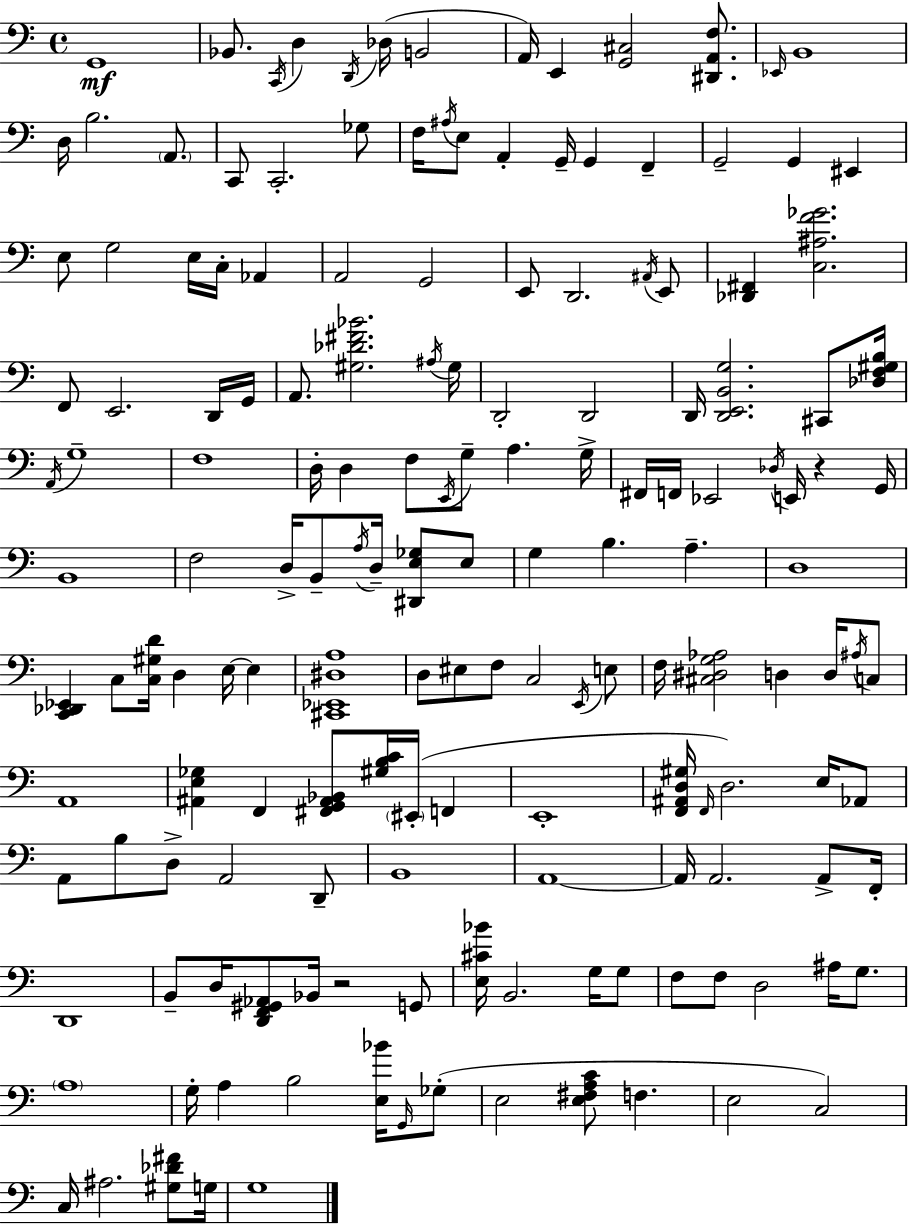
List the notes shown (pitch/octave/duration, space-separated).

G2/w Bb2/e. {C2/s} D3/q {D2/s} Db3/s B2/h A2/s E2/q [G2,C#3]/h [D#2,A2,F3]/e. {Eb2/s} B2/w D3/s B3/h. A2/e. C2/e C2/h. Gb3/e F3/s {A#3/s} E3/e A2/q G2/s G2/q F2/q G2/h G2/q E#2/q E3/e G3/h E3/s C3/s Ab2/q A2/h G2/h E2/e D2/h. {A#2/s} E2/e [Db2,F#2]/q [C3,A#3,F4,Gb4]/h. F2/e E2/h. D2/s G2/s A2/e. [G#3,Db4,F#4,Bb4]/h. {A#3/s} G#3/s D2/h D2/h D2/s [D2,E2,B2,G3]/h. C#2/e [Db3,F3,G#3,B3]/s {A2/s} G3/w F3/w D3/s D3/q F3/e {E2/s} G3/e A3/q. G3/s F#2/s F2/s Eb2/h {Db3/s} E2/s R/q G2/s B2/w F3/h D3/s B2/e {A3/s} D3/s [D#2,E3,Gb3]/e E3/e G3/q B3/q. A3/q. D3/w [C2,Db2,Eb2]/q C3/e [C3,G#3,D4]/s D3/q E3/s E3/q [C#2,Eb2,D#3,A3]/w D3/e E#3/e F3/e C3/h {E2/s} E3/e F3/s [C#3,D#3,G3,Ab3]/h D3/q D3/s {A#3/s} C3/e A2/w [A#2,E3,Gb3]/q F2/q [F#2,G2,A#2,Bb2]/e [G#3,B3,C4]/s E#2/s F2/q E2/w [F2,A#2,D3,G#3]/s {F2/s} D3/h. E3/s Ab2/e A2/e B3/e D3/e A2/h D2/e B2/w A2/w A2/s A2/h. A2/e F2/s D2/w B2/e D3/s [D2,F2,G#2,Ab2]/e Bb2/s R/h G2/e [E3,C#4,Bb4]/s B2/h. G3/s G3/e F3/e F3/e D3/h A#3/s G3/e. A3/w G3/s A3/q B3/h [E3,Bb4]/s {G2/s} Gb3/e E3/h [E3,F#3,A3,C4]/e F3/q. E3/h C3/h C3/s A#3/h. [G#3,Db4,F#4]/e G3/s G3/w